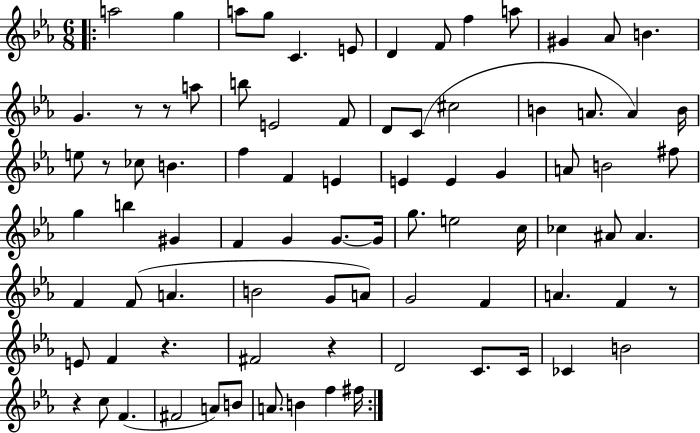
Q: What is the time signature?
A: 6/8